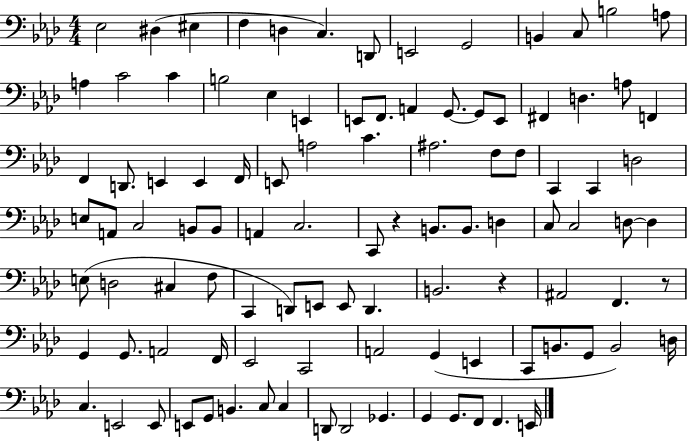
{
  \clef bass
  \numericTimeSignature
  \time 4/4
  \key aes \major
  ees2 dis4( eis4 | f4 d4 c4.) d,8 | e,2 g,2 | b,4 c8 b2 a8 | \break a4 c'2 c'4 | b2 ees4 e,4 | e,8 f,8. a,4 g,8.~ g,8 e,8 | fis,4 d4. a8 f,4 | \break f,4 d,8. e,4 e,4 f,16 | e,8 a2 c'4. | ais2. f8 f8 | c,4 c,4 d2 | \break e8 a,8 c2 b,8 b,8 | a,4 c2. | c,8 r4 b,8. b,8. d4 | c8 c2 d8~ d4 | \break e8( d2 cis4 f8 | c,4 d,8) e,8 e,8 d,4. | b,2. r4 | ais,2 f,4. r8 | \break g,4 g,8. a,2 f,16 | ees,2 c,2 | a,2 g,4( e,4 | c,8 b,8. g,8 b,2) d16 | \break c4. e,2 e,8 | e,8 g,8 b,4. c8 c4 | d,8 d,2 ges,4. | g,4 g,8. f,8 f,4. e,16 | \break \bar "|."
}